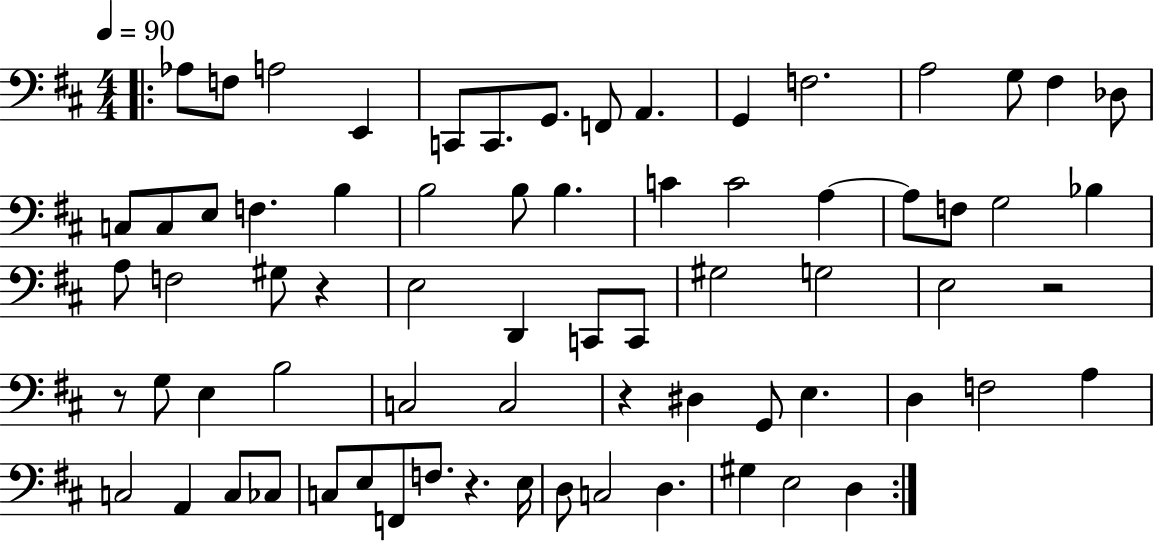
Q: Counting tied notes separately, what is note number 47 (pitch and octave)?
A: G2